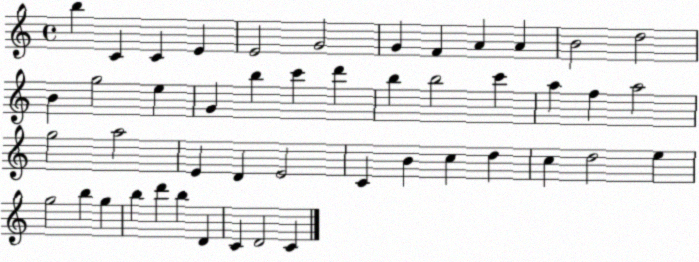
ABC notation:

X:1
T:
M:C
L:1/8
K:C
b2 C2 C2 E2 | E4 G4 | G2 F2 A2 A2 | B4 d4 |
B2 g4 e2 | G2 b2 c'2 d'2 | b2 b4 c'2 | a2 f2 a4 |
g4 a4 | E2 D2 E4 | C2 B2 c2 d2 | c2 d4 e2 |
g4 b2 g2 | b2 d'2 b2 D2 | C2 D4 C2 |]